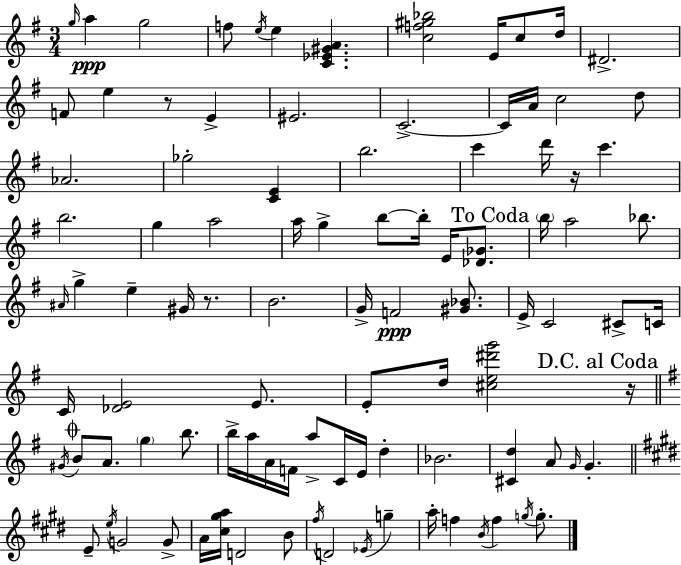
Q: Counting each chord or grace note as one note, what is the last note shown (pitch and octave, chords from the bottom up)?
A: G5